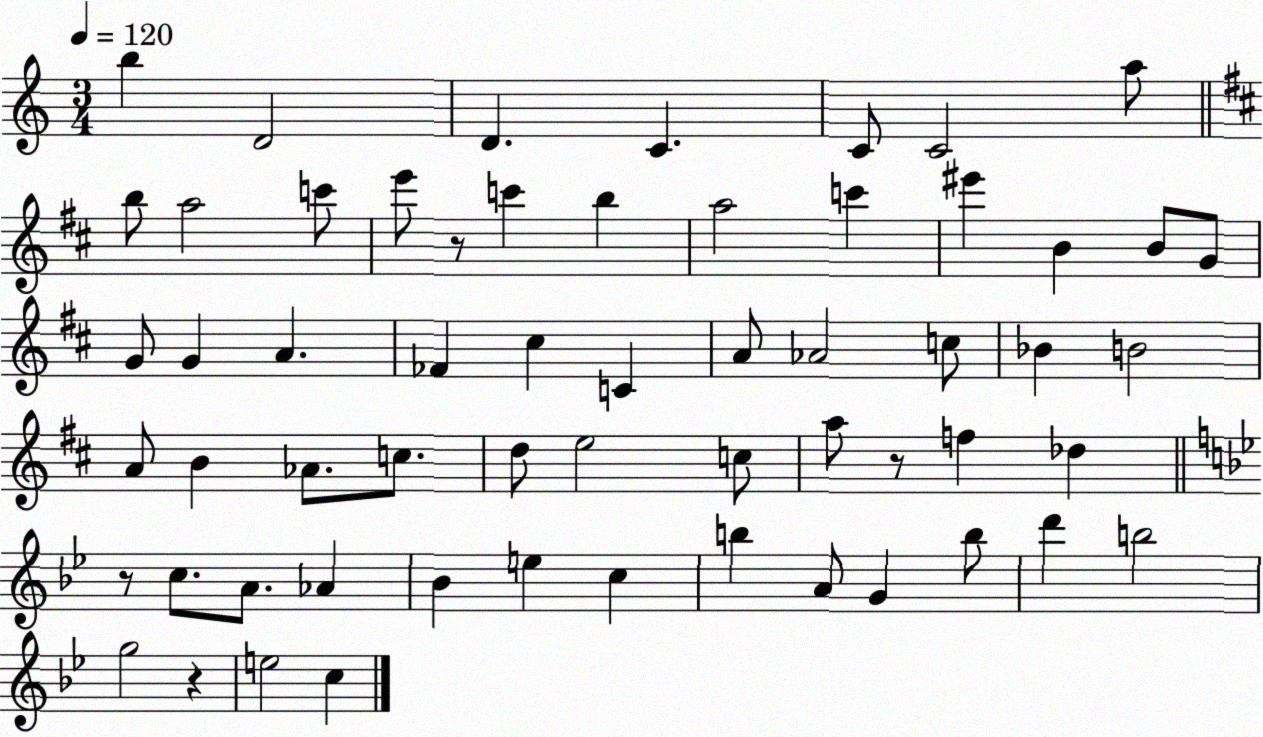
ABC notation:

X:1
T:
M:3/4
L:1/8
Q:1/4=120
K:C
b2 D4 | D3 C3 | C C4 a ||
K:Bm
b a4 =c' | e' z =c'2 b2 | a4 =c'2 | ^e'2 B2 B G |
G G2 A3 | _F2 c2 =C2 | A _A4 =c | _B2 =B4 |
A B2 _A3/2 =c3/2 | d e4 =c | a z =f2 _d2 ||
K:Bb
z c3/2 A3/2 _A2 | B2 =e2 c2 | =b2 A G2 =b | d'2 =b4 |
g4 z2 | =e4 c2 |]